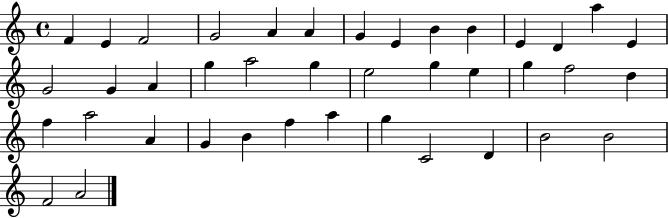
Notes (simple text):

F4/q E4/q F4/h G4/h A4/q A4/q G4/q E4/q B4/q B4/q E4/q D4/q A5/q E4/q G4/h G4/q A4/q G5/q A5/h G5/q E5/h G5/q E5/q G5/q F5/h D5/q F5/q A5/h A4/q G4/q B4/q F5/q A5/q G5/q C4/h D4/q B4/h B4/h F4/h A4/h